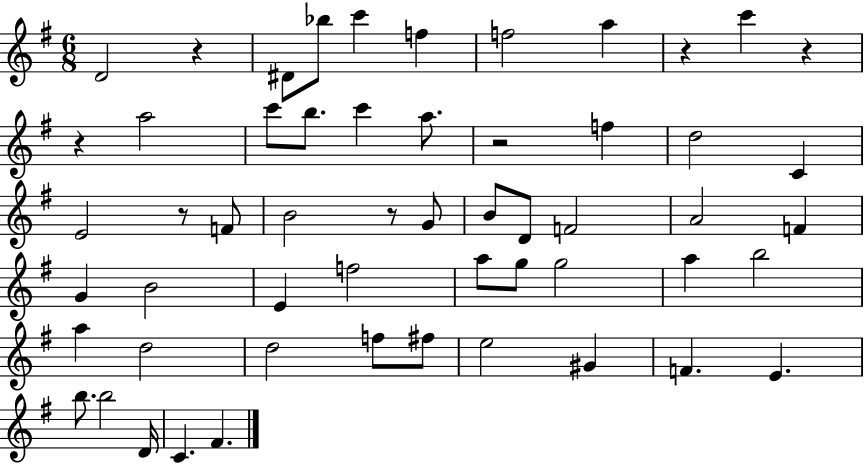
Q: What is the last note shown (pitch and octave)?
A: F#4